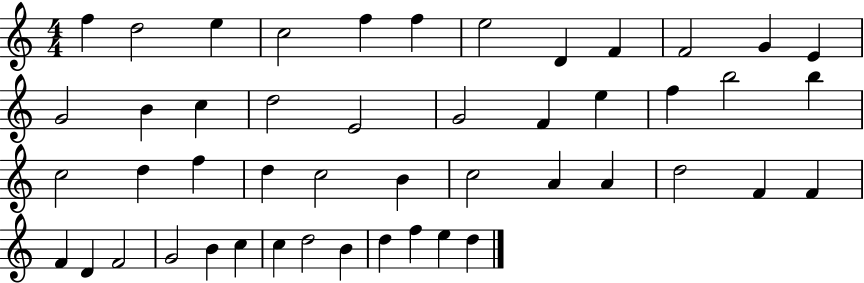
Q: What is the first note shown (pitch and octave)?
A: F5